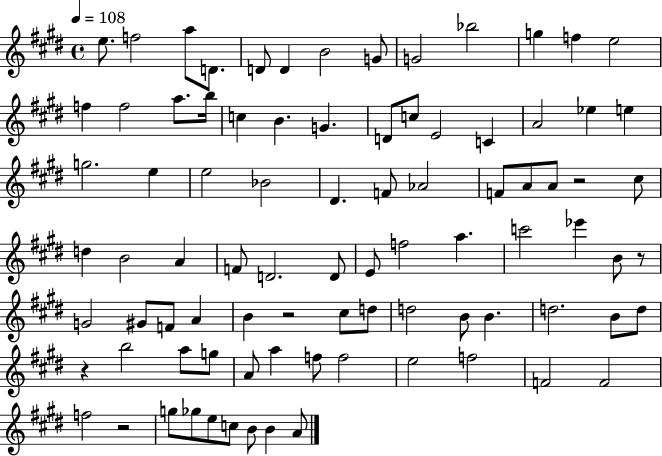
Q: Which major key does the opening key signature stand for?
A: E major